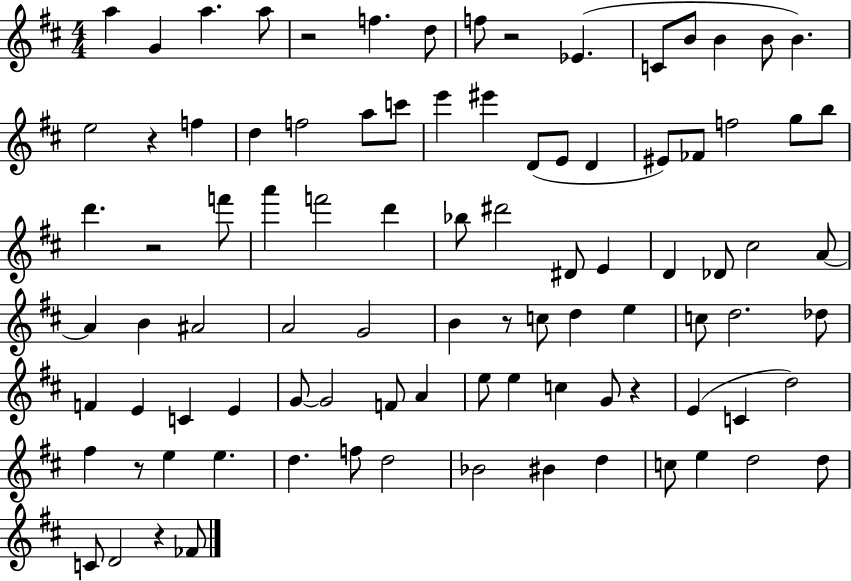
{
  \clef treble
  \numericTimeSignature
  \time 4/4
  \key d \major
  a''4 g'4 a''4. a''8 | r2 f''4. d''8 | f''8 r2 ees'4.( | c'8 b'8 b'4 b'8 b'4.) | \break e''2 r4 f''4 | d''4 f''2 a''8 c'''8 | e'''4 eis'''4 d'8( e'8 d'4 | eis'8) fes'8 f''2 g''8 b''8 | \break d'''4. r2 f'''8 | a'''4 f'''2 d'''4 | bes''8 dis'''2 dis'8 e'4 | d'4 des'8 cis''2 a'8~ | \break a'4 b'4 ais'2 | a'2 g'2 | b'4 r8 c''8 d''4 e''4 | c''8 d''2. des''8 | \break f'4 e'4 c'4 e'4 | g'8~ g'2 f'8 a'4 | e''8 e''4 c''4 g'8 r4 | e'4( c'4 d''2) | \break fis''4 r8 e''4 e''4. | d''4. f''8 d''2 | bes'2 bis'4 d''4 | c''8 e''4 d''2 d''8 | \break c'8 d'2 r4 fes'8 | \bar "|."
}